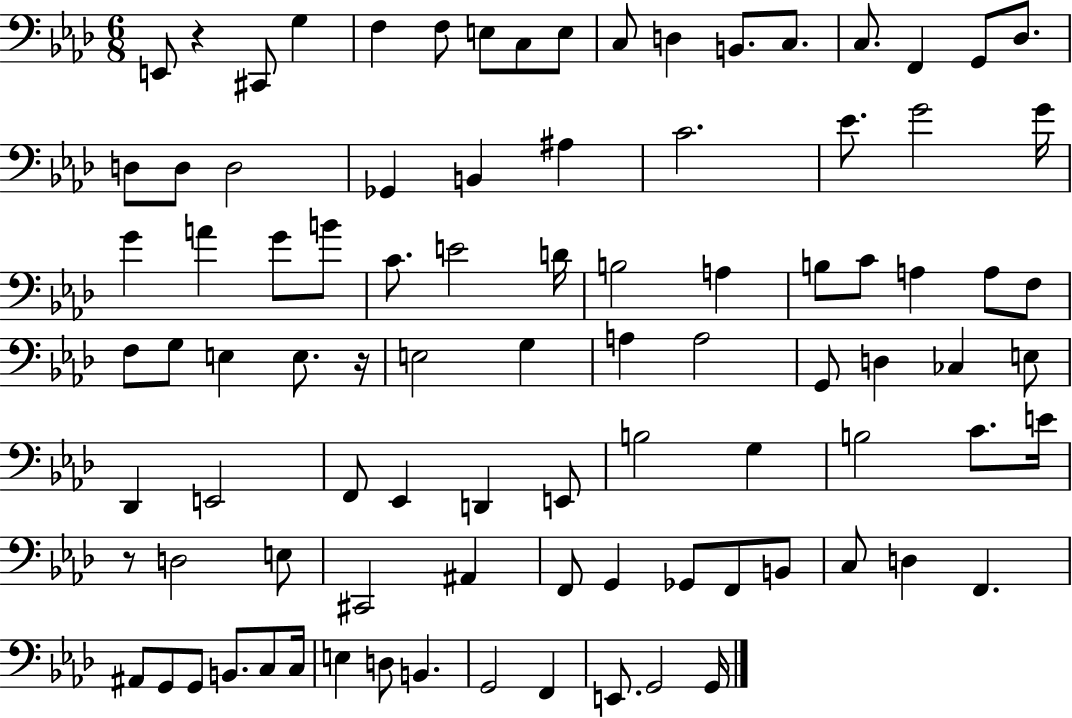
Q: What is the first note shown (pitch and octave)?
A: E2